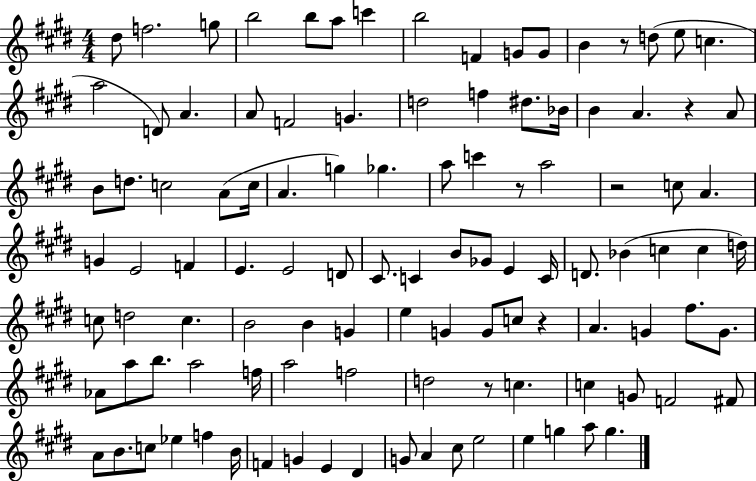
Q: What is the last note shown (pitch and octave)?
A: G5